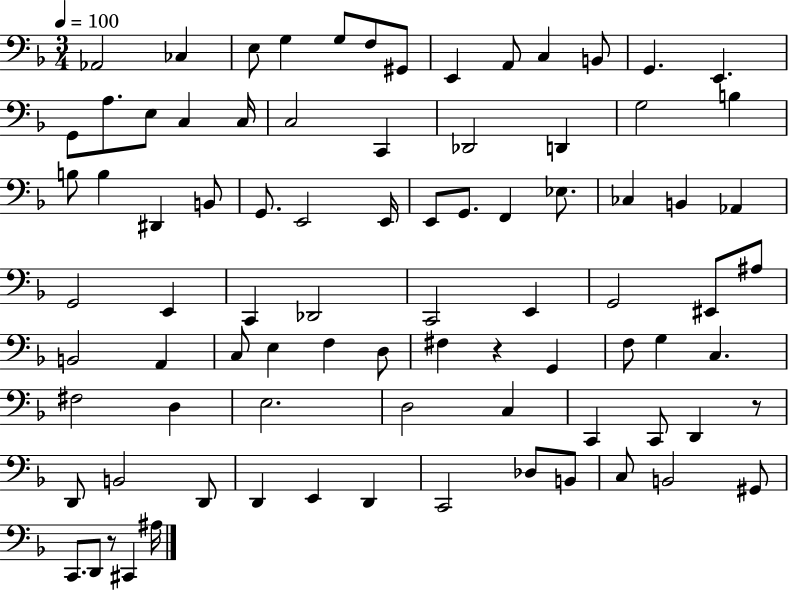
{
  \clef bass
  \numericTimeSignature
  \time 3/4
  \key f \major
  \tempo 4 = 100
  aes,2 ces4 | e8 g4 g8 f8 gis,8 | e,4 a,8 c4 b,8 | g,4. e,4. | \break g,8 a8. e8 c4 c16 | c2 c,4 | des,2 d,4 | g2 b4 | \break b8 b4 dis,4 b,8 | g,8. e,2 e,16 | e,8 g,8. f,4 ees8. | ces4 b,4 aes,4 | \break g,2 e,4 | c,4 des,2 | c,2 e,4 | g,2 eis,8 ais8 | \break b,2 a,4 | c8 e4 f4 d8 | fis4 r4 g,4 | f8 g4 c4. | \break fis2 d4 | e2. | d2 c4 | c,4 c,8 d,4 r8 | \break d,8 b,2 d,8 | d,4 e,4 d,4 | c,2 des8 b,8 | c8 b,2 gis,8 | \break c,8. d,8 r8 cis,4 ais16 | \bar "|."
}